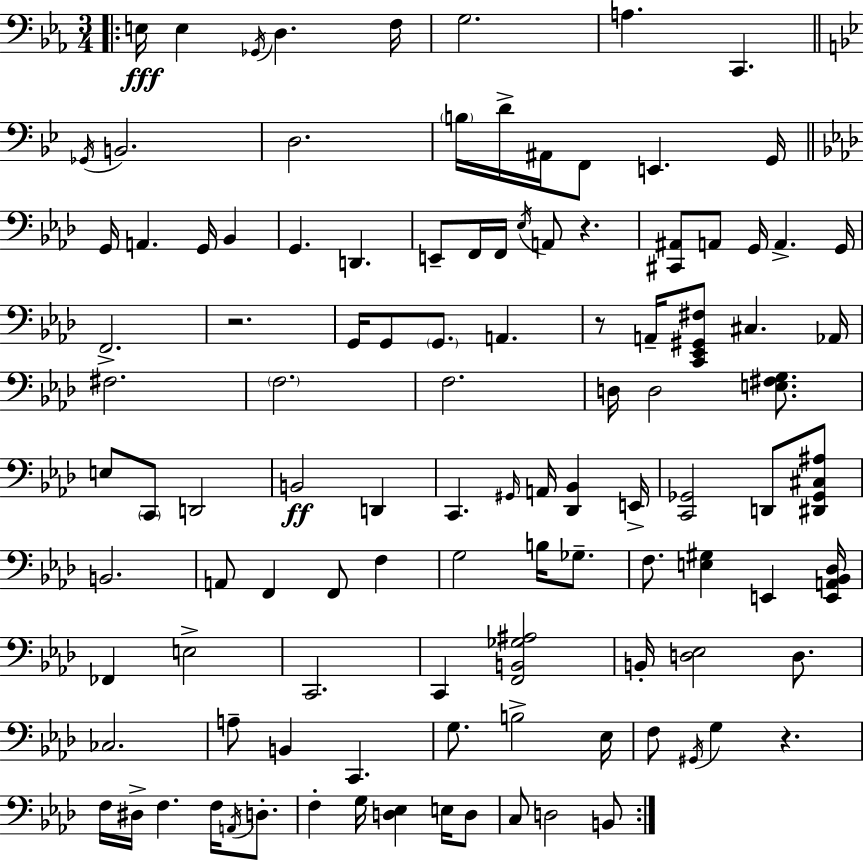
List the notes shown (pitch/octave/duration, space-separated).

E3/s E3/q {Gb2/s} D3/q. F3/s G3/h. A3/q. C2/q. {Gb2/s} B2/h. D3/h. B3/s D4/s A#2/s F2/e E2/q. G2/s G2/s A2/q. G2/s Bb2/q G2/q. D2/q. E2/e F2/s F2/s {Eb3/s} A2/e R/q. [C#2,A#2]/e A2/e G2/s A2/q. G2/s F2/h. R/h. G2/s G2/e G2/e. A2/q. R/e A2/s [C2,Eb2,G#2,F#3]/e C#3/q. Ab2/s F#3/h. F3/h. F3/h. D3/s D3/h [E3,F#3,G3]/e. E3/e C2/e D2/h B2/h D2/q C2/q. {G#2/s} A2/s [Db2,Bb2]/q E2/s [C2,Gb2]/h D2/e [D#2,Gb2,C#3,A#3]/e B2/h. A2/e F2/q F2/e F3/q G3/h B3/s Gb3/e. F3/e. [E3,G#3]/q E2/q [E2,A2,Bb2,Db3]/s Fb2/q E3/h C2/h. C2/q [F2,B2,Gb3,A#3]/h B2/s [D3,Eb3]/h D3/e. Cb3/h. A3/e B2/q C2/q. G3/e. B3/h Eb3/s F3/e {G#2/s} G3/q R/q. F3/s D#3/s F3/q. F3/s {A2/s} D3/e. F3/q G3/s [D3,Eb3]/q E3/s D3/e C3/e D3/h B2/e